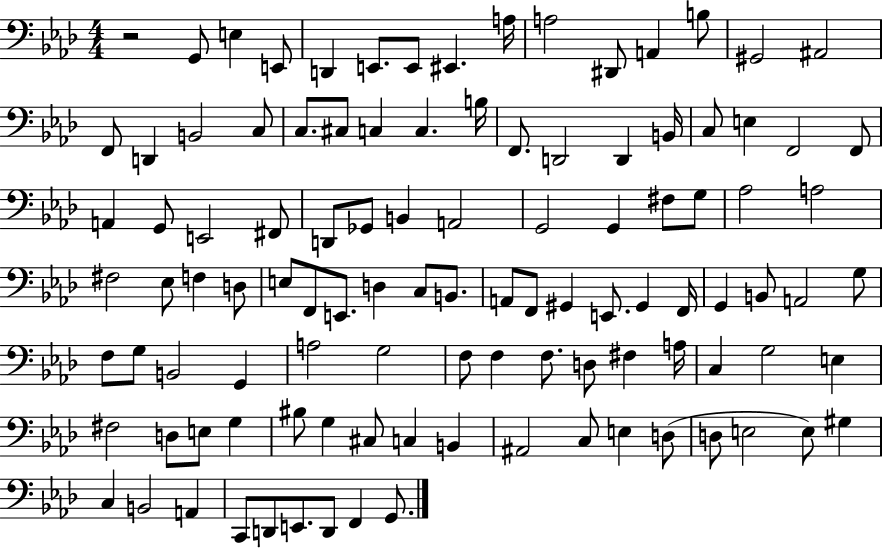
R/h G2/e E3/q E2/e D2/q E2/e. E2/e E#2/q. A3/s A3/h D#2/e A2/q B3/e G#2/h A#2/h F2/e D2/q B2/h C3/e C3/e. C#3/e C3/q C3/q. B3/s F2/e. D2/h D2/q B2/s C3/e E3/q F2/h F2/e A2/q G2/e E2/h F#2/e D2/e Gb2/e B2/q A2/h G2/h G2/q F#3/e G3/e Ab3/h A3/h F#3/h Eb3/e F3/q D3/e E3/e F2/e E2/e. D3/q C3/e B2/e. A2/e F2/e G#2/q E2/e. G#2/q F2/s G2/q B2/e A2/h G3/e F3/e G3/e B2/h G2/q A3/h G3/h F3/e F3/q F3/e. D3/e F#3/q A3/s C3/q G3/h E3/q F#3/h D3/e E3/e G3/q B#3/e G3/q C#3/e C3/q B2/q A#2/h C3/e E3/q D3/e D3/e E3/h E3/e G#3/q C3/q B2/h A2/q C2/e D2/e E2/e. D2/e F2/q G2/e.